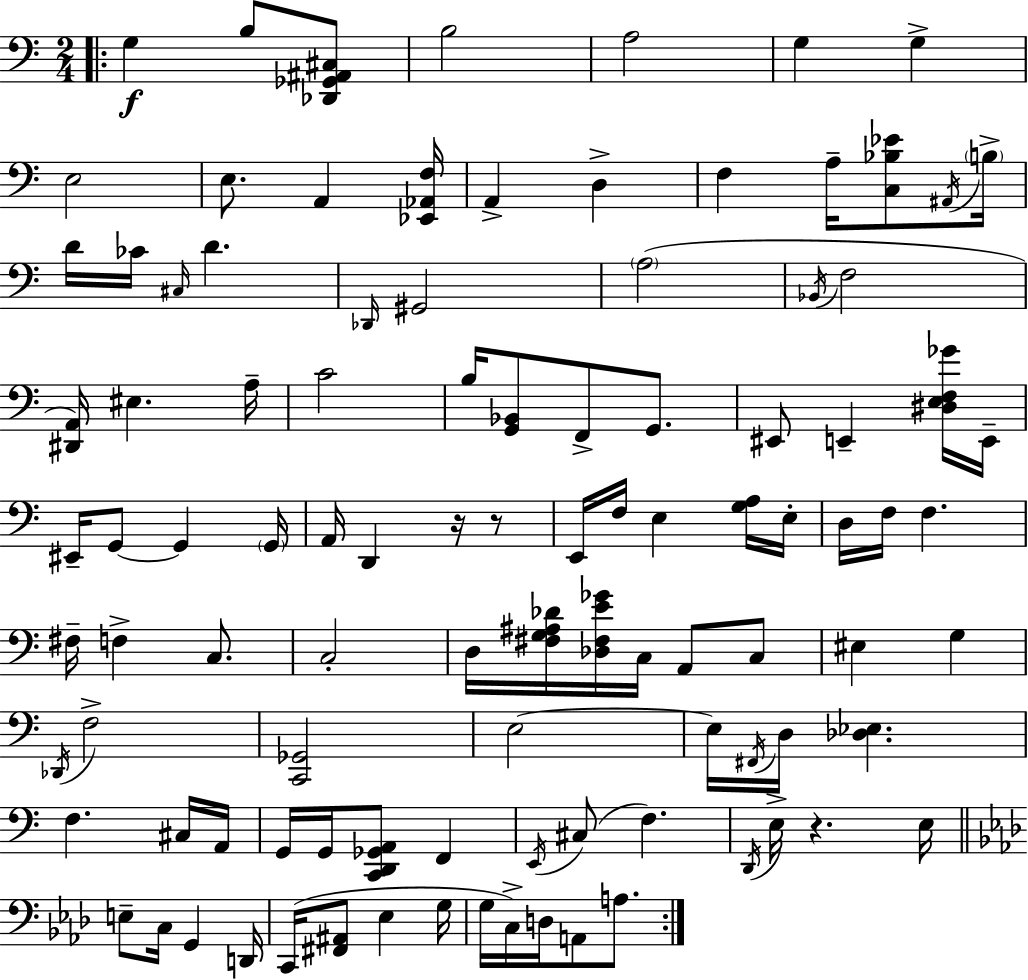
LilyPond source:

{
  \clef bass
  \numericTimeSignature
  \time 2/4
  \key a \minor
  \repeat volta 2 { \bar ".|:" g4\f b8 <des, ges, ais, cis>8 | b2 | a2 | g4 g4-> | \break e2 | e8. a,4 <ees, aes, f>16 | a,4-> d4-> | f4 a16-- <c bes ees'>8 \acciaccatura { ais,16 } \parenthesize b16-> | \break d'16 ces'16 \grace { cis16 } d'4. | \grace { des,16 } gis,2 | \parenthesize a2( | \acciaccatura { bes,16 } f2 | \break <dis, a,>16) eis4. a16-- | c'2 | b16 <g, bes,>8 f,8-> g,8. | eis,8 e,4-- <dis e f ges'>16 e,16-- | \break eis,16-- g,8~ g,4 \parenthesize g,16 | a,16 d,4 r16 r8 | e,16 f16 e4 <g a>16 e16-. | d16 f16 f4. | \break fis16-- f4-> c8. | c2-. | d16 <fis g ais des'>16 <des fis e' ges'>16 c16 a,8 c8 | eis4 g4 | \break \acciaccatura { des,16 } f2-> | <c, ges,>2 | e2~ | e16 \acciaccatura { fis,16 } d16 <des ees>4. | \break f4. cis16 a,16 | g,16 g,16 <c, d, ges, a,>8 f,4 | \acciaccatura { e,16 }( cis8 f4.) | \acciaccatura { d,16 } e16-> r4. e16 | \break \bar "||" \break \key f \minor e8-- c16 g,4 d,16 | c,16( <fis, ais,>8 ees4 g16 | g16 c16->) d16 a,8 a8. | }
}